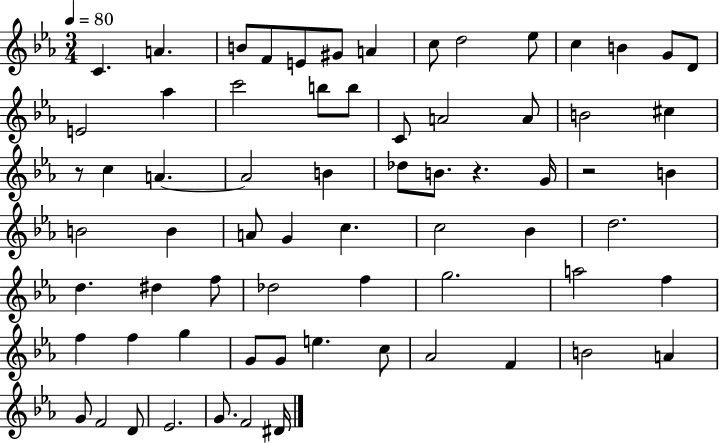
{
  \clef treble
  \numericTimeSignature
  \time 3/4
  \key ees \major
  \tempo 4 = 80
  c'4. a'4. | b'8 f'8 e'8 gis'8 a'4 | c''8 d''2 ees''8 | c''4 b'4 g'8 d'8 | \break e'2 aes''4 | c'''2 b''8 b''8 | c'8 a'2 a'8 | b'2 cis''4 | \break r8 c''4 a'4.~ | a'2 b'4 | des''8 b'8. r4. g'16 | r2 b'4 | \break b'2 b'4 | a'8 g'4 c''4. | c''2 bes'4 | d''2. | \break d''4. dis''4 f''8 | des''2 f''4 | g''2. | a''2 f''4 | \break f''4 f''4 g''4 | g'8 g'8 e''4. c''8 | aes'2 f'4 | b'2 a'4 | \break g'8 f'2 d'8 | ees'2. | g'8. f'2 dis'16 | \bar "|."
}